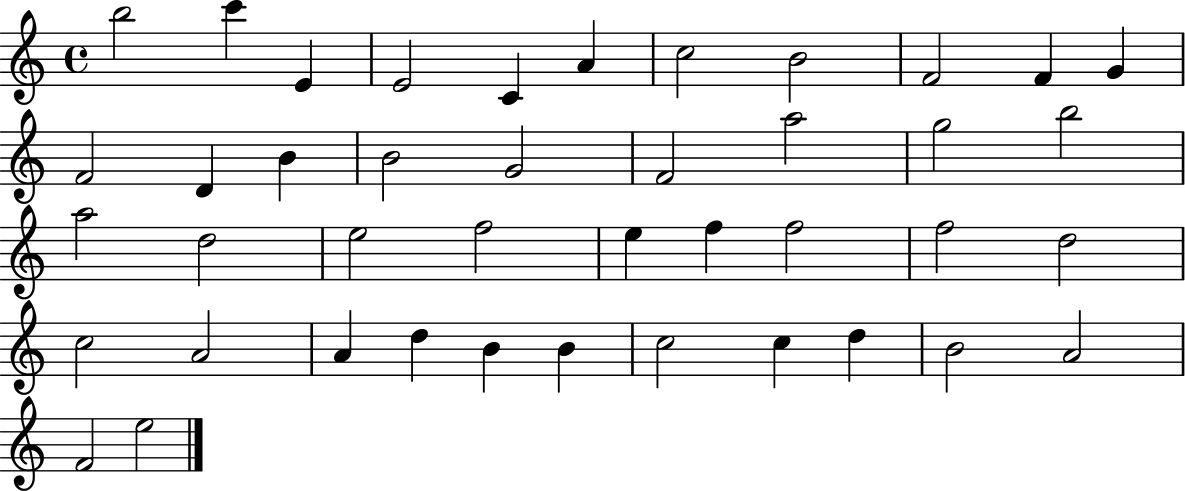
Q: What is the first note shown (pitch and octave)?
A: B5